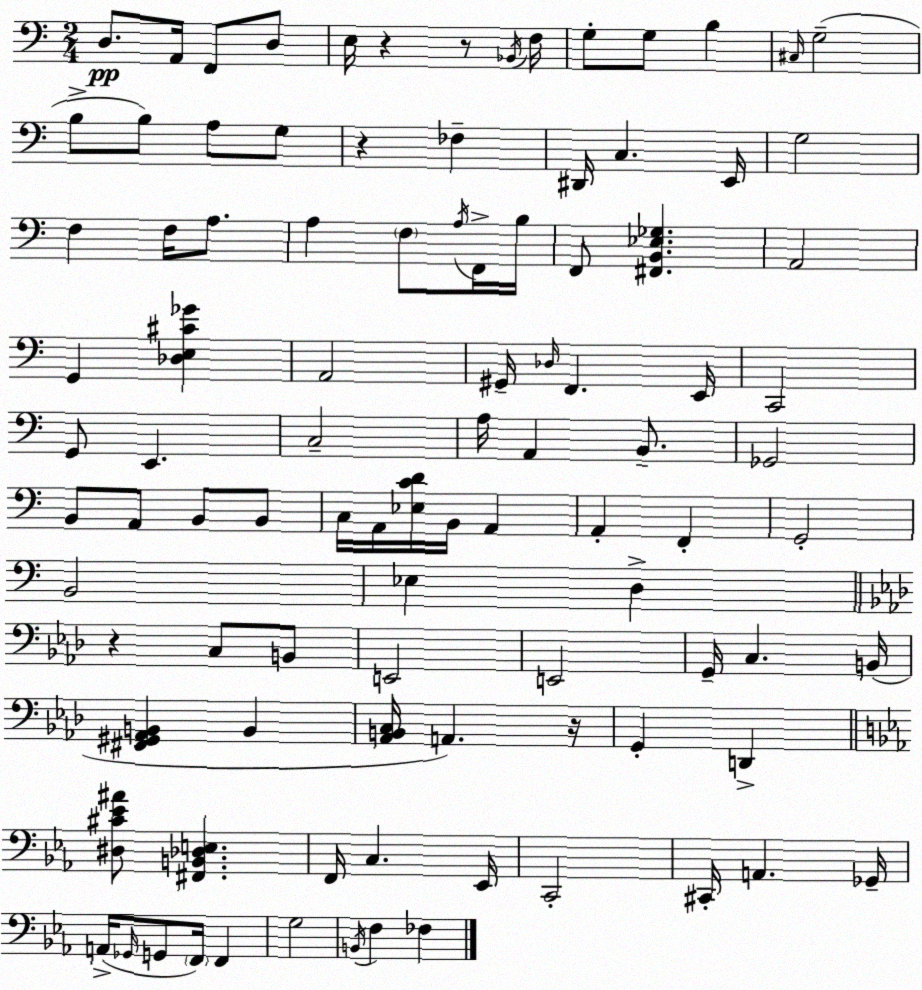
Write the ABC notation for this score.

X:1
T:
M:2/4
L:1/8
K:C clef=bass
!pp!D,3/2 A,,/2 F,, D, | E,/2 z2 z {/_B,,/2} F,/2 | .G, G, B,2 | {^C,/2} (!tenuto!G,4 |
!accent!B, B,) A, G, | z2 !tenuto!_F,2 | ^D,,/2 C,3 E,,/2 | G,4 |
F,2 F,/2 A,3/2 | A,2 F, {/A,/2} !accent!F,,/2 B,/2 | F,, [^F,,B,,_E,_G,]3 | A,,4 |
G,,2 [_D,E,^C_G]2 | A,,4 | !tenuto!^G,,/2 {_D,/2} F,,3 E,,/2 | C,,4 |
G,, E,,3 | !tenuto!C,4 | A,/2 A,,2 !tenuto!B,,3/2 | _G,,4 |
B,, A,, B,, B,, | C,/2 A,,/2 [_E,CD]/2 B,,/2 A,,2 | .A,,2 .F,,2 | .G,,4 |
B,,4 | _E,2 !accent!D,2 ||
K:Ab clef=bass
z2 C, =B,, | =E,,4 | =E,,4 | !tenuto!G,,/2 C,3 (=B,,/2 |
[^F,,^G,,A,,=B,,]2 =B,,2 | [A,,=B,,C,]/2 =A,,3) z/2 | .G,,2 !accent!=D,,2 ||
K:Eb clef=bass
[^D,^CE^A] [^F,,=B,,_D,=E,]3 | F,,/2 C,3 E,,/2 | .C,,4 | .^C,,/2 =A,,3 !tenuto!_G,,/2 |
(!accent!=A,,/2 {_G,,/2} =G,, F,,/2) F,,2 | G,4 | {/=B,,/2} F,2 _F,2 |]